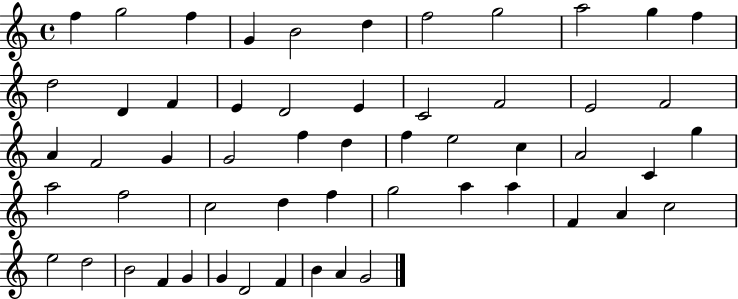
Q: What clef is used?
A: treble